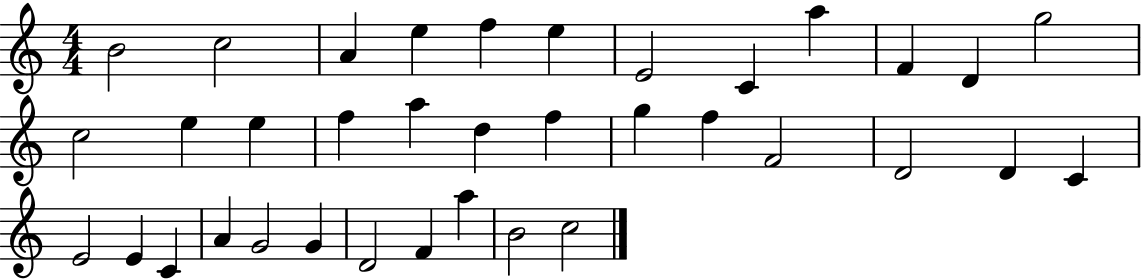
{
  \clef treble
  \numericTimeSignature
  \time 4/4
  \key c \major
  b'2 c''2 | a'4 e''4 f''4 e''4 | e'2 c'4 a''4 | f'4 d'4 g''2 | \break c''2 e''4 e''4 | f''4 a''4 d''4 f''4 | g''4 f''4 f'2 | d'2 d'4 c'4 | \break e'2 e'4 c'4 | a'4 g'2 g'4 | d'2 f'4 a''4 | b'2 c''2 | \break \bar "|."
}